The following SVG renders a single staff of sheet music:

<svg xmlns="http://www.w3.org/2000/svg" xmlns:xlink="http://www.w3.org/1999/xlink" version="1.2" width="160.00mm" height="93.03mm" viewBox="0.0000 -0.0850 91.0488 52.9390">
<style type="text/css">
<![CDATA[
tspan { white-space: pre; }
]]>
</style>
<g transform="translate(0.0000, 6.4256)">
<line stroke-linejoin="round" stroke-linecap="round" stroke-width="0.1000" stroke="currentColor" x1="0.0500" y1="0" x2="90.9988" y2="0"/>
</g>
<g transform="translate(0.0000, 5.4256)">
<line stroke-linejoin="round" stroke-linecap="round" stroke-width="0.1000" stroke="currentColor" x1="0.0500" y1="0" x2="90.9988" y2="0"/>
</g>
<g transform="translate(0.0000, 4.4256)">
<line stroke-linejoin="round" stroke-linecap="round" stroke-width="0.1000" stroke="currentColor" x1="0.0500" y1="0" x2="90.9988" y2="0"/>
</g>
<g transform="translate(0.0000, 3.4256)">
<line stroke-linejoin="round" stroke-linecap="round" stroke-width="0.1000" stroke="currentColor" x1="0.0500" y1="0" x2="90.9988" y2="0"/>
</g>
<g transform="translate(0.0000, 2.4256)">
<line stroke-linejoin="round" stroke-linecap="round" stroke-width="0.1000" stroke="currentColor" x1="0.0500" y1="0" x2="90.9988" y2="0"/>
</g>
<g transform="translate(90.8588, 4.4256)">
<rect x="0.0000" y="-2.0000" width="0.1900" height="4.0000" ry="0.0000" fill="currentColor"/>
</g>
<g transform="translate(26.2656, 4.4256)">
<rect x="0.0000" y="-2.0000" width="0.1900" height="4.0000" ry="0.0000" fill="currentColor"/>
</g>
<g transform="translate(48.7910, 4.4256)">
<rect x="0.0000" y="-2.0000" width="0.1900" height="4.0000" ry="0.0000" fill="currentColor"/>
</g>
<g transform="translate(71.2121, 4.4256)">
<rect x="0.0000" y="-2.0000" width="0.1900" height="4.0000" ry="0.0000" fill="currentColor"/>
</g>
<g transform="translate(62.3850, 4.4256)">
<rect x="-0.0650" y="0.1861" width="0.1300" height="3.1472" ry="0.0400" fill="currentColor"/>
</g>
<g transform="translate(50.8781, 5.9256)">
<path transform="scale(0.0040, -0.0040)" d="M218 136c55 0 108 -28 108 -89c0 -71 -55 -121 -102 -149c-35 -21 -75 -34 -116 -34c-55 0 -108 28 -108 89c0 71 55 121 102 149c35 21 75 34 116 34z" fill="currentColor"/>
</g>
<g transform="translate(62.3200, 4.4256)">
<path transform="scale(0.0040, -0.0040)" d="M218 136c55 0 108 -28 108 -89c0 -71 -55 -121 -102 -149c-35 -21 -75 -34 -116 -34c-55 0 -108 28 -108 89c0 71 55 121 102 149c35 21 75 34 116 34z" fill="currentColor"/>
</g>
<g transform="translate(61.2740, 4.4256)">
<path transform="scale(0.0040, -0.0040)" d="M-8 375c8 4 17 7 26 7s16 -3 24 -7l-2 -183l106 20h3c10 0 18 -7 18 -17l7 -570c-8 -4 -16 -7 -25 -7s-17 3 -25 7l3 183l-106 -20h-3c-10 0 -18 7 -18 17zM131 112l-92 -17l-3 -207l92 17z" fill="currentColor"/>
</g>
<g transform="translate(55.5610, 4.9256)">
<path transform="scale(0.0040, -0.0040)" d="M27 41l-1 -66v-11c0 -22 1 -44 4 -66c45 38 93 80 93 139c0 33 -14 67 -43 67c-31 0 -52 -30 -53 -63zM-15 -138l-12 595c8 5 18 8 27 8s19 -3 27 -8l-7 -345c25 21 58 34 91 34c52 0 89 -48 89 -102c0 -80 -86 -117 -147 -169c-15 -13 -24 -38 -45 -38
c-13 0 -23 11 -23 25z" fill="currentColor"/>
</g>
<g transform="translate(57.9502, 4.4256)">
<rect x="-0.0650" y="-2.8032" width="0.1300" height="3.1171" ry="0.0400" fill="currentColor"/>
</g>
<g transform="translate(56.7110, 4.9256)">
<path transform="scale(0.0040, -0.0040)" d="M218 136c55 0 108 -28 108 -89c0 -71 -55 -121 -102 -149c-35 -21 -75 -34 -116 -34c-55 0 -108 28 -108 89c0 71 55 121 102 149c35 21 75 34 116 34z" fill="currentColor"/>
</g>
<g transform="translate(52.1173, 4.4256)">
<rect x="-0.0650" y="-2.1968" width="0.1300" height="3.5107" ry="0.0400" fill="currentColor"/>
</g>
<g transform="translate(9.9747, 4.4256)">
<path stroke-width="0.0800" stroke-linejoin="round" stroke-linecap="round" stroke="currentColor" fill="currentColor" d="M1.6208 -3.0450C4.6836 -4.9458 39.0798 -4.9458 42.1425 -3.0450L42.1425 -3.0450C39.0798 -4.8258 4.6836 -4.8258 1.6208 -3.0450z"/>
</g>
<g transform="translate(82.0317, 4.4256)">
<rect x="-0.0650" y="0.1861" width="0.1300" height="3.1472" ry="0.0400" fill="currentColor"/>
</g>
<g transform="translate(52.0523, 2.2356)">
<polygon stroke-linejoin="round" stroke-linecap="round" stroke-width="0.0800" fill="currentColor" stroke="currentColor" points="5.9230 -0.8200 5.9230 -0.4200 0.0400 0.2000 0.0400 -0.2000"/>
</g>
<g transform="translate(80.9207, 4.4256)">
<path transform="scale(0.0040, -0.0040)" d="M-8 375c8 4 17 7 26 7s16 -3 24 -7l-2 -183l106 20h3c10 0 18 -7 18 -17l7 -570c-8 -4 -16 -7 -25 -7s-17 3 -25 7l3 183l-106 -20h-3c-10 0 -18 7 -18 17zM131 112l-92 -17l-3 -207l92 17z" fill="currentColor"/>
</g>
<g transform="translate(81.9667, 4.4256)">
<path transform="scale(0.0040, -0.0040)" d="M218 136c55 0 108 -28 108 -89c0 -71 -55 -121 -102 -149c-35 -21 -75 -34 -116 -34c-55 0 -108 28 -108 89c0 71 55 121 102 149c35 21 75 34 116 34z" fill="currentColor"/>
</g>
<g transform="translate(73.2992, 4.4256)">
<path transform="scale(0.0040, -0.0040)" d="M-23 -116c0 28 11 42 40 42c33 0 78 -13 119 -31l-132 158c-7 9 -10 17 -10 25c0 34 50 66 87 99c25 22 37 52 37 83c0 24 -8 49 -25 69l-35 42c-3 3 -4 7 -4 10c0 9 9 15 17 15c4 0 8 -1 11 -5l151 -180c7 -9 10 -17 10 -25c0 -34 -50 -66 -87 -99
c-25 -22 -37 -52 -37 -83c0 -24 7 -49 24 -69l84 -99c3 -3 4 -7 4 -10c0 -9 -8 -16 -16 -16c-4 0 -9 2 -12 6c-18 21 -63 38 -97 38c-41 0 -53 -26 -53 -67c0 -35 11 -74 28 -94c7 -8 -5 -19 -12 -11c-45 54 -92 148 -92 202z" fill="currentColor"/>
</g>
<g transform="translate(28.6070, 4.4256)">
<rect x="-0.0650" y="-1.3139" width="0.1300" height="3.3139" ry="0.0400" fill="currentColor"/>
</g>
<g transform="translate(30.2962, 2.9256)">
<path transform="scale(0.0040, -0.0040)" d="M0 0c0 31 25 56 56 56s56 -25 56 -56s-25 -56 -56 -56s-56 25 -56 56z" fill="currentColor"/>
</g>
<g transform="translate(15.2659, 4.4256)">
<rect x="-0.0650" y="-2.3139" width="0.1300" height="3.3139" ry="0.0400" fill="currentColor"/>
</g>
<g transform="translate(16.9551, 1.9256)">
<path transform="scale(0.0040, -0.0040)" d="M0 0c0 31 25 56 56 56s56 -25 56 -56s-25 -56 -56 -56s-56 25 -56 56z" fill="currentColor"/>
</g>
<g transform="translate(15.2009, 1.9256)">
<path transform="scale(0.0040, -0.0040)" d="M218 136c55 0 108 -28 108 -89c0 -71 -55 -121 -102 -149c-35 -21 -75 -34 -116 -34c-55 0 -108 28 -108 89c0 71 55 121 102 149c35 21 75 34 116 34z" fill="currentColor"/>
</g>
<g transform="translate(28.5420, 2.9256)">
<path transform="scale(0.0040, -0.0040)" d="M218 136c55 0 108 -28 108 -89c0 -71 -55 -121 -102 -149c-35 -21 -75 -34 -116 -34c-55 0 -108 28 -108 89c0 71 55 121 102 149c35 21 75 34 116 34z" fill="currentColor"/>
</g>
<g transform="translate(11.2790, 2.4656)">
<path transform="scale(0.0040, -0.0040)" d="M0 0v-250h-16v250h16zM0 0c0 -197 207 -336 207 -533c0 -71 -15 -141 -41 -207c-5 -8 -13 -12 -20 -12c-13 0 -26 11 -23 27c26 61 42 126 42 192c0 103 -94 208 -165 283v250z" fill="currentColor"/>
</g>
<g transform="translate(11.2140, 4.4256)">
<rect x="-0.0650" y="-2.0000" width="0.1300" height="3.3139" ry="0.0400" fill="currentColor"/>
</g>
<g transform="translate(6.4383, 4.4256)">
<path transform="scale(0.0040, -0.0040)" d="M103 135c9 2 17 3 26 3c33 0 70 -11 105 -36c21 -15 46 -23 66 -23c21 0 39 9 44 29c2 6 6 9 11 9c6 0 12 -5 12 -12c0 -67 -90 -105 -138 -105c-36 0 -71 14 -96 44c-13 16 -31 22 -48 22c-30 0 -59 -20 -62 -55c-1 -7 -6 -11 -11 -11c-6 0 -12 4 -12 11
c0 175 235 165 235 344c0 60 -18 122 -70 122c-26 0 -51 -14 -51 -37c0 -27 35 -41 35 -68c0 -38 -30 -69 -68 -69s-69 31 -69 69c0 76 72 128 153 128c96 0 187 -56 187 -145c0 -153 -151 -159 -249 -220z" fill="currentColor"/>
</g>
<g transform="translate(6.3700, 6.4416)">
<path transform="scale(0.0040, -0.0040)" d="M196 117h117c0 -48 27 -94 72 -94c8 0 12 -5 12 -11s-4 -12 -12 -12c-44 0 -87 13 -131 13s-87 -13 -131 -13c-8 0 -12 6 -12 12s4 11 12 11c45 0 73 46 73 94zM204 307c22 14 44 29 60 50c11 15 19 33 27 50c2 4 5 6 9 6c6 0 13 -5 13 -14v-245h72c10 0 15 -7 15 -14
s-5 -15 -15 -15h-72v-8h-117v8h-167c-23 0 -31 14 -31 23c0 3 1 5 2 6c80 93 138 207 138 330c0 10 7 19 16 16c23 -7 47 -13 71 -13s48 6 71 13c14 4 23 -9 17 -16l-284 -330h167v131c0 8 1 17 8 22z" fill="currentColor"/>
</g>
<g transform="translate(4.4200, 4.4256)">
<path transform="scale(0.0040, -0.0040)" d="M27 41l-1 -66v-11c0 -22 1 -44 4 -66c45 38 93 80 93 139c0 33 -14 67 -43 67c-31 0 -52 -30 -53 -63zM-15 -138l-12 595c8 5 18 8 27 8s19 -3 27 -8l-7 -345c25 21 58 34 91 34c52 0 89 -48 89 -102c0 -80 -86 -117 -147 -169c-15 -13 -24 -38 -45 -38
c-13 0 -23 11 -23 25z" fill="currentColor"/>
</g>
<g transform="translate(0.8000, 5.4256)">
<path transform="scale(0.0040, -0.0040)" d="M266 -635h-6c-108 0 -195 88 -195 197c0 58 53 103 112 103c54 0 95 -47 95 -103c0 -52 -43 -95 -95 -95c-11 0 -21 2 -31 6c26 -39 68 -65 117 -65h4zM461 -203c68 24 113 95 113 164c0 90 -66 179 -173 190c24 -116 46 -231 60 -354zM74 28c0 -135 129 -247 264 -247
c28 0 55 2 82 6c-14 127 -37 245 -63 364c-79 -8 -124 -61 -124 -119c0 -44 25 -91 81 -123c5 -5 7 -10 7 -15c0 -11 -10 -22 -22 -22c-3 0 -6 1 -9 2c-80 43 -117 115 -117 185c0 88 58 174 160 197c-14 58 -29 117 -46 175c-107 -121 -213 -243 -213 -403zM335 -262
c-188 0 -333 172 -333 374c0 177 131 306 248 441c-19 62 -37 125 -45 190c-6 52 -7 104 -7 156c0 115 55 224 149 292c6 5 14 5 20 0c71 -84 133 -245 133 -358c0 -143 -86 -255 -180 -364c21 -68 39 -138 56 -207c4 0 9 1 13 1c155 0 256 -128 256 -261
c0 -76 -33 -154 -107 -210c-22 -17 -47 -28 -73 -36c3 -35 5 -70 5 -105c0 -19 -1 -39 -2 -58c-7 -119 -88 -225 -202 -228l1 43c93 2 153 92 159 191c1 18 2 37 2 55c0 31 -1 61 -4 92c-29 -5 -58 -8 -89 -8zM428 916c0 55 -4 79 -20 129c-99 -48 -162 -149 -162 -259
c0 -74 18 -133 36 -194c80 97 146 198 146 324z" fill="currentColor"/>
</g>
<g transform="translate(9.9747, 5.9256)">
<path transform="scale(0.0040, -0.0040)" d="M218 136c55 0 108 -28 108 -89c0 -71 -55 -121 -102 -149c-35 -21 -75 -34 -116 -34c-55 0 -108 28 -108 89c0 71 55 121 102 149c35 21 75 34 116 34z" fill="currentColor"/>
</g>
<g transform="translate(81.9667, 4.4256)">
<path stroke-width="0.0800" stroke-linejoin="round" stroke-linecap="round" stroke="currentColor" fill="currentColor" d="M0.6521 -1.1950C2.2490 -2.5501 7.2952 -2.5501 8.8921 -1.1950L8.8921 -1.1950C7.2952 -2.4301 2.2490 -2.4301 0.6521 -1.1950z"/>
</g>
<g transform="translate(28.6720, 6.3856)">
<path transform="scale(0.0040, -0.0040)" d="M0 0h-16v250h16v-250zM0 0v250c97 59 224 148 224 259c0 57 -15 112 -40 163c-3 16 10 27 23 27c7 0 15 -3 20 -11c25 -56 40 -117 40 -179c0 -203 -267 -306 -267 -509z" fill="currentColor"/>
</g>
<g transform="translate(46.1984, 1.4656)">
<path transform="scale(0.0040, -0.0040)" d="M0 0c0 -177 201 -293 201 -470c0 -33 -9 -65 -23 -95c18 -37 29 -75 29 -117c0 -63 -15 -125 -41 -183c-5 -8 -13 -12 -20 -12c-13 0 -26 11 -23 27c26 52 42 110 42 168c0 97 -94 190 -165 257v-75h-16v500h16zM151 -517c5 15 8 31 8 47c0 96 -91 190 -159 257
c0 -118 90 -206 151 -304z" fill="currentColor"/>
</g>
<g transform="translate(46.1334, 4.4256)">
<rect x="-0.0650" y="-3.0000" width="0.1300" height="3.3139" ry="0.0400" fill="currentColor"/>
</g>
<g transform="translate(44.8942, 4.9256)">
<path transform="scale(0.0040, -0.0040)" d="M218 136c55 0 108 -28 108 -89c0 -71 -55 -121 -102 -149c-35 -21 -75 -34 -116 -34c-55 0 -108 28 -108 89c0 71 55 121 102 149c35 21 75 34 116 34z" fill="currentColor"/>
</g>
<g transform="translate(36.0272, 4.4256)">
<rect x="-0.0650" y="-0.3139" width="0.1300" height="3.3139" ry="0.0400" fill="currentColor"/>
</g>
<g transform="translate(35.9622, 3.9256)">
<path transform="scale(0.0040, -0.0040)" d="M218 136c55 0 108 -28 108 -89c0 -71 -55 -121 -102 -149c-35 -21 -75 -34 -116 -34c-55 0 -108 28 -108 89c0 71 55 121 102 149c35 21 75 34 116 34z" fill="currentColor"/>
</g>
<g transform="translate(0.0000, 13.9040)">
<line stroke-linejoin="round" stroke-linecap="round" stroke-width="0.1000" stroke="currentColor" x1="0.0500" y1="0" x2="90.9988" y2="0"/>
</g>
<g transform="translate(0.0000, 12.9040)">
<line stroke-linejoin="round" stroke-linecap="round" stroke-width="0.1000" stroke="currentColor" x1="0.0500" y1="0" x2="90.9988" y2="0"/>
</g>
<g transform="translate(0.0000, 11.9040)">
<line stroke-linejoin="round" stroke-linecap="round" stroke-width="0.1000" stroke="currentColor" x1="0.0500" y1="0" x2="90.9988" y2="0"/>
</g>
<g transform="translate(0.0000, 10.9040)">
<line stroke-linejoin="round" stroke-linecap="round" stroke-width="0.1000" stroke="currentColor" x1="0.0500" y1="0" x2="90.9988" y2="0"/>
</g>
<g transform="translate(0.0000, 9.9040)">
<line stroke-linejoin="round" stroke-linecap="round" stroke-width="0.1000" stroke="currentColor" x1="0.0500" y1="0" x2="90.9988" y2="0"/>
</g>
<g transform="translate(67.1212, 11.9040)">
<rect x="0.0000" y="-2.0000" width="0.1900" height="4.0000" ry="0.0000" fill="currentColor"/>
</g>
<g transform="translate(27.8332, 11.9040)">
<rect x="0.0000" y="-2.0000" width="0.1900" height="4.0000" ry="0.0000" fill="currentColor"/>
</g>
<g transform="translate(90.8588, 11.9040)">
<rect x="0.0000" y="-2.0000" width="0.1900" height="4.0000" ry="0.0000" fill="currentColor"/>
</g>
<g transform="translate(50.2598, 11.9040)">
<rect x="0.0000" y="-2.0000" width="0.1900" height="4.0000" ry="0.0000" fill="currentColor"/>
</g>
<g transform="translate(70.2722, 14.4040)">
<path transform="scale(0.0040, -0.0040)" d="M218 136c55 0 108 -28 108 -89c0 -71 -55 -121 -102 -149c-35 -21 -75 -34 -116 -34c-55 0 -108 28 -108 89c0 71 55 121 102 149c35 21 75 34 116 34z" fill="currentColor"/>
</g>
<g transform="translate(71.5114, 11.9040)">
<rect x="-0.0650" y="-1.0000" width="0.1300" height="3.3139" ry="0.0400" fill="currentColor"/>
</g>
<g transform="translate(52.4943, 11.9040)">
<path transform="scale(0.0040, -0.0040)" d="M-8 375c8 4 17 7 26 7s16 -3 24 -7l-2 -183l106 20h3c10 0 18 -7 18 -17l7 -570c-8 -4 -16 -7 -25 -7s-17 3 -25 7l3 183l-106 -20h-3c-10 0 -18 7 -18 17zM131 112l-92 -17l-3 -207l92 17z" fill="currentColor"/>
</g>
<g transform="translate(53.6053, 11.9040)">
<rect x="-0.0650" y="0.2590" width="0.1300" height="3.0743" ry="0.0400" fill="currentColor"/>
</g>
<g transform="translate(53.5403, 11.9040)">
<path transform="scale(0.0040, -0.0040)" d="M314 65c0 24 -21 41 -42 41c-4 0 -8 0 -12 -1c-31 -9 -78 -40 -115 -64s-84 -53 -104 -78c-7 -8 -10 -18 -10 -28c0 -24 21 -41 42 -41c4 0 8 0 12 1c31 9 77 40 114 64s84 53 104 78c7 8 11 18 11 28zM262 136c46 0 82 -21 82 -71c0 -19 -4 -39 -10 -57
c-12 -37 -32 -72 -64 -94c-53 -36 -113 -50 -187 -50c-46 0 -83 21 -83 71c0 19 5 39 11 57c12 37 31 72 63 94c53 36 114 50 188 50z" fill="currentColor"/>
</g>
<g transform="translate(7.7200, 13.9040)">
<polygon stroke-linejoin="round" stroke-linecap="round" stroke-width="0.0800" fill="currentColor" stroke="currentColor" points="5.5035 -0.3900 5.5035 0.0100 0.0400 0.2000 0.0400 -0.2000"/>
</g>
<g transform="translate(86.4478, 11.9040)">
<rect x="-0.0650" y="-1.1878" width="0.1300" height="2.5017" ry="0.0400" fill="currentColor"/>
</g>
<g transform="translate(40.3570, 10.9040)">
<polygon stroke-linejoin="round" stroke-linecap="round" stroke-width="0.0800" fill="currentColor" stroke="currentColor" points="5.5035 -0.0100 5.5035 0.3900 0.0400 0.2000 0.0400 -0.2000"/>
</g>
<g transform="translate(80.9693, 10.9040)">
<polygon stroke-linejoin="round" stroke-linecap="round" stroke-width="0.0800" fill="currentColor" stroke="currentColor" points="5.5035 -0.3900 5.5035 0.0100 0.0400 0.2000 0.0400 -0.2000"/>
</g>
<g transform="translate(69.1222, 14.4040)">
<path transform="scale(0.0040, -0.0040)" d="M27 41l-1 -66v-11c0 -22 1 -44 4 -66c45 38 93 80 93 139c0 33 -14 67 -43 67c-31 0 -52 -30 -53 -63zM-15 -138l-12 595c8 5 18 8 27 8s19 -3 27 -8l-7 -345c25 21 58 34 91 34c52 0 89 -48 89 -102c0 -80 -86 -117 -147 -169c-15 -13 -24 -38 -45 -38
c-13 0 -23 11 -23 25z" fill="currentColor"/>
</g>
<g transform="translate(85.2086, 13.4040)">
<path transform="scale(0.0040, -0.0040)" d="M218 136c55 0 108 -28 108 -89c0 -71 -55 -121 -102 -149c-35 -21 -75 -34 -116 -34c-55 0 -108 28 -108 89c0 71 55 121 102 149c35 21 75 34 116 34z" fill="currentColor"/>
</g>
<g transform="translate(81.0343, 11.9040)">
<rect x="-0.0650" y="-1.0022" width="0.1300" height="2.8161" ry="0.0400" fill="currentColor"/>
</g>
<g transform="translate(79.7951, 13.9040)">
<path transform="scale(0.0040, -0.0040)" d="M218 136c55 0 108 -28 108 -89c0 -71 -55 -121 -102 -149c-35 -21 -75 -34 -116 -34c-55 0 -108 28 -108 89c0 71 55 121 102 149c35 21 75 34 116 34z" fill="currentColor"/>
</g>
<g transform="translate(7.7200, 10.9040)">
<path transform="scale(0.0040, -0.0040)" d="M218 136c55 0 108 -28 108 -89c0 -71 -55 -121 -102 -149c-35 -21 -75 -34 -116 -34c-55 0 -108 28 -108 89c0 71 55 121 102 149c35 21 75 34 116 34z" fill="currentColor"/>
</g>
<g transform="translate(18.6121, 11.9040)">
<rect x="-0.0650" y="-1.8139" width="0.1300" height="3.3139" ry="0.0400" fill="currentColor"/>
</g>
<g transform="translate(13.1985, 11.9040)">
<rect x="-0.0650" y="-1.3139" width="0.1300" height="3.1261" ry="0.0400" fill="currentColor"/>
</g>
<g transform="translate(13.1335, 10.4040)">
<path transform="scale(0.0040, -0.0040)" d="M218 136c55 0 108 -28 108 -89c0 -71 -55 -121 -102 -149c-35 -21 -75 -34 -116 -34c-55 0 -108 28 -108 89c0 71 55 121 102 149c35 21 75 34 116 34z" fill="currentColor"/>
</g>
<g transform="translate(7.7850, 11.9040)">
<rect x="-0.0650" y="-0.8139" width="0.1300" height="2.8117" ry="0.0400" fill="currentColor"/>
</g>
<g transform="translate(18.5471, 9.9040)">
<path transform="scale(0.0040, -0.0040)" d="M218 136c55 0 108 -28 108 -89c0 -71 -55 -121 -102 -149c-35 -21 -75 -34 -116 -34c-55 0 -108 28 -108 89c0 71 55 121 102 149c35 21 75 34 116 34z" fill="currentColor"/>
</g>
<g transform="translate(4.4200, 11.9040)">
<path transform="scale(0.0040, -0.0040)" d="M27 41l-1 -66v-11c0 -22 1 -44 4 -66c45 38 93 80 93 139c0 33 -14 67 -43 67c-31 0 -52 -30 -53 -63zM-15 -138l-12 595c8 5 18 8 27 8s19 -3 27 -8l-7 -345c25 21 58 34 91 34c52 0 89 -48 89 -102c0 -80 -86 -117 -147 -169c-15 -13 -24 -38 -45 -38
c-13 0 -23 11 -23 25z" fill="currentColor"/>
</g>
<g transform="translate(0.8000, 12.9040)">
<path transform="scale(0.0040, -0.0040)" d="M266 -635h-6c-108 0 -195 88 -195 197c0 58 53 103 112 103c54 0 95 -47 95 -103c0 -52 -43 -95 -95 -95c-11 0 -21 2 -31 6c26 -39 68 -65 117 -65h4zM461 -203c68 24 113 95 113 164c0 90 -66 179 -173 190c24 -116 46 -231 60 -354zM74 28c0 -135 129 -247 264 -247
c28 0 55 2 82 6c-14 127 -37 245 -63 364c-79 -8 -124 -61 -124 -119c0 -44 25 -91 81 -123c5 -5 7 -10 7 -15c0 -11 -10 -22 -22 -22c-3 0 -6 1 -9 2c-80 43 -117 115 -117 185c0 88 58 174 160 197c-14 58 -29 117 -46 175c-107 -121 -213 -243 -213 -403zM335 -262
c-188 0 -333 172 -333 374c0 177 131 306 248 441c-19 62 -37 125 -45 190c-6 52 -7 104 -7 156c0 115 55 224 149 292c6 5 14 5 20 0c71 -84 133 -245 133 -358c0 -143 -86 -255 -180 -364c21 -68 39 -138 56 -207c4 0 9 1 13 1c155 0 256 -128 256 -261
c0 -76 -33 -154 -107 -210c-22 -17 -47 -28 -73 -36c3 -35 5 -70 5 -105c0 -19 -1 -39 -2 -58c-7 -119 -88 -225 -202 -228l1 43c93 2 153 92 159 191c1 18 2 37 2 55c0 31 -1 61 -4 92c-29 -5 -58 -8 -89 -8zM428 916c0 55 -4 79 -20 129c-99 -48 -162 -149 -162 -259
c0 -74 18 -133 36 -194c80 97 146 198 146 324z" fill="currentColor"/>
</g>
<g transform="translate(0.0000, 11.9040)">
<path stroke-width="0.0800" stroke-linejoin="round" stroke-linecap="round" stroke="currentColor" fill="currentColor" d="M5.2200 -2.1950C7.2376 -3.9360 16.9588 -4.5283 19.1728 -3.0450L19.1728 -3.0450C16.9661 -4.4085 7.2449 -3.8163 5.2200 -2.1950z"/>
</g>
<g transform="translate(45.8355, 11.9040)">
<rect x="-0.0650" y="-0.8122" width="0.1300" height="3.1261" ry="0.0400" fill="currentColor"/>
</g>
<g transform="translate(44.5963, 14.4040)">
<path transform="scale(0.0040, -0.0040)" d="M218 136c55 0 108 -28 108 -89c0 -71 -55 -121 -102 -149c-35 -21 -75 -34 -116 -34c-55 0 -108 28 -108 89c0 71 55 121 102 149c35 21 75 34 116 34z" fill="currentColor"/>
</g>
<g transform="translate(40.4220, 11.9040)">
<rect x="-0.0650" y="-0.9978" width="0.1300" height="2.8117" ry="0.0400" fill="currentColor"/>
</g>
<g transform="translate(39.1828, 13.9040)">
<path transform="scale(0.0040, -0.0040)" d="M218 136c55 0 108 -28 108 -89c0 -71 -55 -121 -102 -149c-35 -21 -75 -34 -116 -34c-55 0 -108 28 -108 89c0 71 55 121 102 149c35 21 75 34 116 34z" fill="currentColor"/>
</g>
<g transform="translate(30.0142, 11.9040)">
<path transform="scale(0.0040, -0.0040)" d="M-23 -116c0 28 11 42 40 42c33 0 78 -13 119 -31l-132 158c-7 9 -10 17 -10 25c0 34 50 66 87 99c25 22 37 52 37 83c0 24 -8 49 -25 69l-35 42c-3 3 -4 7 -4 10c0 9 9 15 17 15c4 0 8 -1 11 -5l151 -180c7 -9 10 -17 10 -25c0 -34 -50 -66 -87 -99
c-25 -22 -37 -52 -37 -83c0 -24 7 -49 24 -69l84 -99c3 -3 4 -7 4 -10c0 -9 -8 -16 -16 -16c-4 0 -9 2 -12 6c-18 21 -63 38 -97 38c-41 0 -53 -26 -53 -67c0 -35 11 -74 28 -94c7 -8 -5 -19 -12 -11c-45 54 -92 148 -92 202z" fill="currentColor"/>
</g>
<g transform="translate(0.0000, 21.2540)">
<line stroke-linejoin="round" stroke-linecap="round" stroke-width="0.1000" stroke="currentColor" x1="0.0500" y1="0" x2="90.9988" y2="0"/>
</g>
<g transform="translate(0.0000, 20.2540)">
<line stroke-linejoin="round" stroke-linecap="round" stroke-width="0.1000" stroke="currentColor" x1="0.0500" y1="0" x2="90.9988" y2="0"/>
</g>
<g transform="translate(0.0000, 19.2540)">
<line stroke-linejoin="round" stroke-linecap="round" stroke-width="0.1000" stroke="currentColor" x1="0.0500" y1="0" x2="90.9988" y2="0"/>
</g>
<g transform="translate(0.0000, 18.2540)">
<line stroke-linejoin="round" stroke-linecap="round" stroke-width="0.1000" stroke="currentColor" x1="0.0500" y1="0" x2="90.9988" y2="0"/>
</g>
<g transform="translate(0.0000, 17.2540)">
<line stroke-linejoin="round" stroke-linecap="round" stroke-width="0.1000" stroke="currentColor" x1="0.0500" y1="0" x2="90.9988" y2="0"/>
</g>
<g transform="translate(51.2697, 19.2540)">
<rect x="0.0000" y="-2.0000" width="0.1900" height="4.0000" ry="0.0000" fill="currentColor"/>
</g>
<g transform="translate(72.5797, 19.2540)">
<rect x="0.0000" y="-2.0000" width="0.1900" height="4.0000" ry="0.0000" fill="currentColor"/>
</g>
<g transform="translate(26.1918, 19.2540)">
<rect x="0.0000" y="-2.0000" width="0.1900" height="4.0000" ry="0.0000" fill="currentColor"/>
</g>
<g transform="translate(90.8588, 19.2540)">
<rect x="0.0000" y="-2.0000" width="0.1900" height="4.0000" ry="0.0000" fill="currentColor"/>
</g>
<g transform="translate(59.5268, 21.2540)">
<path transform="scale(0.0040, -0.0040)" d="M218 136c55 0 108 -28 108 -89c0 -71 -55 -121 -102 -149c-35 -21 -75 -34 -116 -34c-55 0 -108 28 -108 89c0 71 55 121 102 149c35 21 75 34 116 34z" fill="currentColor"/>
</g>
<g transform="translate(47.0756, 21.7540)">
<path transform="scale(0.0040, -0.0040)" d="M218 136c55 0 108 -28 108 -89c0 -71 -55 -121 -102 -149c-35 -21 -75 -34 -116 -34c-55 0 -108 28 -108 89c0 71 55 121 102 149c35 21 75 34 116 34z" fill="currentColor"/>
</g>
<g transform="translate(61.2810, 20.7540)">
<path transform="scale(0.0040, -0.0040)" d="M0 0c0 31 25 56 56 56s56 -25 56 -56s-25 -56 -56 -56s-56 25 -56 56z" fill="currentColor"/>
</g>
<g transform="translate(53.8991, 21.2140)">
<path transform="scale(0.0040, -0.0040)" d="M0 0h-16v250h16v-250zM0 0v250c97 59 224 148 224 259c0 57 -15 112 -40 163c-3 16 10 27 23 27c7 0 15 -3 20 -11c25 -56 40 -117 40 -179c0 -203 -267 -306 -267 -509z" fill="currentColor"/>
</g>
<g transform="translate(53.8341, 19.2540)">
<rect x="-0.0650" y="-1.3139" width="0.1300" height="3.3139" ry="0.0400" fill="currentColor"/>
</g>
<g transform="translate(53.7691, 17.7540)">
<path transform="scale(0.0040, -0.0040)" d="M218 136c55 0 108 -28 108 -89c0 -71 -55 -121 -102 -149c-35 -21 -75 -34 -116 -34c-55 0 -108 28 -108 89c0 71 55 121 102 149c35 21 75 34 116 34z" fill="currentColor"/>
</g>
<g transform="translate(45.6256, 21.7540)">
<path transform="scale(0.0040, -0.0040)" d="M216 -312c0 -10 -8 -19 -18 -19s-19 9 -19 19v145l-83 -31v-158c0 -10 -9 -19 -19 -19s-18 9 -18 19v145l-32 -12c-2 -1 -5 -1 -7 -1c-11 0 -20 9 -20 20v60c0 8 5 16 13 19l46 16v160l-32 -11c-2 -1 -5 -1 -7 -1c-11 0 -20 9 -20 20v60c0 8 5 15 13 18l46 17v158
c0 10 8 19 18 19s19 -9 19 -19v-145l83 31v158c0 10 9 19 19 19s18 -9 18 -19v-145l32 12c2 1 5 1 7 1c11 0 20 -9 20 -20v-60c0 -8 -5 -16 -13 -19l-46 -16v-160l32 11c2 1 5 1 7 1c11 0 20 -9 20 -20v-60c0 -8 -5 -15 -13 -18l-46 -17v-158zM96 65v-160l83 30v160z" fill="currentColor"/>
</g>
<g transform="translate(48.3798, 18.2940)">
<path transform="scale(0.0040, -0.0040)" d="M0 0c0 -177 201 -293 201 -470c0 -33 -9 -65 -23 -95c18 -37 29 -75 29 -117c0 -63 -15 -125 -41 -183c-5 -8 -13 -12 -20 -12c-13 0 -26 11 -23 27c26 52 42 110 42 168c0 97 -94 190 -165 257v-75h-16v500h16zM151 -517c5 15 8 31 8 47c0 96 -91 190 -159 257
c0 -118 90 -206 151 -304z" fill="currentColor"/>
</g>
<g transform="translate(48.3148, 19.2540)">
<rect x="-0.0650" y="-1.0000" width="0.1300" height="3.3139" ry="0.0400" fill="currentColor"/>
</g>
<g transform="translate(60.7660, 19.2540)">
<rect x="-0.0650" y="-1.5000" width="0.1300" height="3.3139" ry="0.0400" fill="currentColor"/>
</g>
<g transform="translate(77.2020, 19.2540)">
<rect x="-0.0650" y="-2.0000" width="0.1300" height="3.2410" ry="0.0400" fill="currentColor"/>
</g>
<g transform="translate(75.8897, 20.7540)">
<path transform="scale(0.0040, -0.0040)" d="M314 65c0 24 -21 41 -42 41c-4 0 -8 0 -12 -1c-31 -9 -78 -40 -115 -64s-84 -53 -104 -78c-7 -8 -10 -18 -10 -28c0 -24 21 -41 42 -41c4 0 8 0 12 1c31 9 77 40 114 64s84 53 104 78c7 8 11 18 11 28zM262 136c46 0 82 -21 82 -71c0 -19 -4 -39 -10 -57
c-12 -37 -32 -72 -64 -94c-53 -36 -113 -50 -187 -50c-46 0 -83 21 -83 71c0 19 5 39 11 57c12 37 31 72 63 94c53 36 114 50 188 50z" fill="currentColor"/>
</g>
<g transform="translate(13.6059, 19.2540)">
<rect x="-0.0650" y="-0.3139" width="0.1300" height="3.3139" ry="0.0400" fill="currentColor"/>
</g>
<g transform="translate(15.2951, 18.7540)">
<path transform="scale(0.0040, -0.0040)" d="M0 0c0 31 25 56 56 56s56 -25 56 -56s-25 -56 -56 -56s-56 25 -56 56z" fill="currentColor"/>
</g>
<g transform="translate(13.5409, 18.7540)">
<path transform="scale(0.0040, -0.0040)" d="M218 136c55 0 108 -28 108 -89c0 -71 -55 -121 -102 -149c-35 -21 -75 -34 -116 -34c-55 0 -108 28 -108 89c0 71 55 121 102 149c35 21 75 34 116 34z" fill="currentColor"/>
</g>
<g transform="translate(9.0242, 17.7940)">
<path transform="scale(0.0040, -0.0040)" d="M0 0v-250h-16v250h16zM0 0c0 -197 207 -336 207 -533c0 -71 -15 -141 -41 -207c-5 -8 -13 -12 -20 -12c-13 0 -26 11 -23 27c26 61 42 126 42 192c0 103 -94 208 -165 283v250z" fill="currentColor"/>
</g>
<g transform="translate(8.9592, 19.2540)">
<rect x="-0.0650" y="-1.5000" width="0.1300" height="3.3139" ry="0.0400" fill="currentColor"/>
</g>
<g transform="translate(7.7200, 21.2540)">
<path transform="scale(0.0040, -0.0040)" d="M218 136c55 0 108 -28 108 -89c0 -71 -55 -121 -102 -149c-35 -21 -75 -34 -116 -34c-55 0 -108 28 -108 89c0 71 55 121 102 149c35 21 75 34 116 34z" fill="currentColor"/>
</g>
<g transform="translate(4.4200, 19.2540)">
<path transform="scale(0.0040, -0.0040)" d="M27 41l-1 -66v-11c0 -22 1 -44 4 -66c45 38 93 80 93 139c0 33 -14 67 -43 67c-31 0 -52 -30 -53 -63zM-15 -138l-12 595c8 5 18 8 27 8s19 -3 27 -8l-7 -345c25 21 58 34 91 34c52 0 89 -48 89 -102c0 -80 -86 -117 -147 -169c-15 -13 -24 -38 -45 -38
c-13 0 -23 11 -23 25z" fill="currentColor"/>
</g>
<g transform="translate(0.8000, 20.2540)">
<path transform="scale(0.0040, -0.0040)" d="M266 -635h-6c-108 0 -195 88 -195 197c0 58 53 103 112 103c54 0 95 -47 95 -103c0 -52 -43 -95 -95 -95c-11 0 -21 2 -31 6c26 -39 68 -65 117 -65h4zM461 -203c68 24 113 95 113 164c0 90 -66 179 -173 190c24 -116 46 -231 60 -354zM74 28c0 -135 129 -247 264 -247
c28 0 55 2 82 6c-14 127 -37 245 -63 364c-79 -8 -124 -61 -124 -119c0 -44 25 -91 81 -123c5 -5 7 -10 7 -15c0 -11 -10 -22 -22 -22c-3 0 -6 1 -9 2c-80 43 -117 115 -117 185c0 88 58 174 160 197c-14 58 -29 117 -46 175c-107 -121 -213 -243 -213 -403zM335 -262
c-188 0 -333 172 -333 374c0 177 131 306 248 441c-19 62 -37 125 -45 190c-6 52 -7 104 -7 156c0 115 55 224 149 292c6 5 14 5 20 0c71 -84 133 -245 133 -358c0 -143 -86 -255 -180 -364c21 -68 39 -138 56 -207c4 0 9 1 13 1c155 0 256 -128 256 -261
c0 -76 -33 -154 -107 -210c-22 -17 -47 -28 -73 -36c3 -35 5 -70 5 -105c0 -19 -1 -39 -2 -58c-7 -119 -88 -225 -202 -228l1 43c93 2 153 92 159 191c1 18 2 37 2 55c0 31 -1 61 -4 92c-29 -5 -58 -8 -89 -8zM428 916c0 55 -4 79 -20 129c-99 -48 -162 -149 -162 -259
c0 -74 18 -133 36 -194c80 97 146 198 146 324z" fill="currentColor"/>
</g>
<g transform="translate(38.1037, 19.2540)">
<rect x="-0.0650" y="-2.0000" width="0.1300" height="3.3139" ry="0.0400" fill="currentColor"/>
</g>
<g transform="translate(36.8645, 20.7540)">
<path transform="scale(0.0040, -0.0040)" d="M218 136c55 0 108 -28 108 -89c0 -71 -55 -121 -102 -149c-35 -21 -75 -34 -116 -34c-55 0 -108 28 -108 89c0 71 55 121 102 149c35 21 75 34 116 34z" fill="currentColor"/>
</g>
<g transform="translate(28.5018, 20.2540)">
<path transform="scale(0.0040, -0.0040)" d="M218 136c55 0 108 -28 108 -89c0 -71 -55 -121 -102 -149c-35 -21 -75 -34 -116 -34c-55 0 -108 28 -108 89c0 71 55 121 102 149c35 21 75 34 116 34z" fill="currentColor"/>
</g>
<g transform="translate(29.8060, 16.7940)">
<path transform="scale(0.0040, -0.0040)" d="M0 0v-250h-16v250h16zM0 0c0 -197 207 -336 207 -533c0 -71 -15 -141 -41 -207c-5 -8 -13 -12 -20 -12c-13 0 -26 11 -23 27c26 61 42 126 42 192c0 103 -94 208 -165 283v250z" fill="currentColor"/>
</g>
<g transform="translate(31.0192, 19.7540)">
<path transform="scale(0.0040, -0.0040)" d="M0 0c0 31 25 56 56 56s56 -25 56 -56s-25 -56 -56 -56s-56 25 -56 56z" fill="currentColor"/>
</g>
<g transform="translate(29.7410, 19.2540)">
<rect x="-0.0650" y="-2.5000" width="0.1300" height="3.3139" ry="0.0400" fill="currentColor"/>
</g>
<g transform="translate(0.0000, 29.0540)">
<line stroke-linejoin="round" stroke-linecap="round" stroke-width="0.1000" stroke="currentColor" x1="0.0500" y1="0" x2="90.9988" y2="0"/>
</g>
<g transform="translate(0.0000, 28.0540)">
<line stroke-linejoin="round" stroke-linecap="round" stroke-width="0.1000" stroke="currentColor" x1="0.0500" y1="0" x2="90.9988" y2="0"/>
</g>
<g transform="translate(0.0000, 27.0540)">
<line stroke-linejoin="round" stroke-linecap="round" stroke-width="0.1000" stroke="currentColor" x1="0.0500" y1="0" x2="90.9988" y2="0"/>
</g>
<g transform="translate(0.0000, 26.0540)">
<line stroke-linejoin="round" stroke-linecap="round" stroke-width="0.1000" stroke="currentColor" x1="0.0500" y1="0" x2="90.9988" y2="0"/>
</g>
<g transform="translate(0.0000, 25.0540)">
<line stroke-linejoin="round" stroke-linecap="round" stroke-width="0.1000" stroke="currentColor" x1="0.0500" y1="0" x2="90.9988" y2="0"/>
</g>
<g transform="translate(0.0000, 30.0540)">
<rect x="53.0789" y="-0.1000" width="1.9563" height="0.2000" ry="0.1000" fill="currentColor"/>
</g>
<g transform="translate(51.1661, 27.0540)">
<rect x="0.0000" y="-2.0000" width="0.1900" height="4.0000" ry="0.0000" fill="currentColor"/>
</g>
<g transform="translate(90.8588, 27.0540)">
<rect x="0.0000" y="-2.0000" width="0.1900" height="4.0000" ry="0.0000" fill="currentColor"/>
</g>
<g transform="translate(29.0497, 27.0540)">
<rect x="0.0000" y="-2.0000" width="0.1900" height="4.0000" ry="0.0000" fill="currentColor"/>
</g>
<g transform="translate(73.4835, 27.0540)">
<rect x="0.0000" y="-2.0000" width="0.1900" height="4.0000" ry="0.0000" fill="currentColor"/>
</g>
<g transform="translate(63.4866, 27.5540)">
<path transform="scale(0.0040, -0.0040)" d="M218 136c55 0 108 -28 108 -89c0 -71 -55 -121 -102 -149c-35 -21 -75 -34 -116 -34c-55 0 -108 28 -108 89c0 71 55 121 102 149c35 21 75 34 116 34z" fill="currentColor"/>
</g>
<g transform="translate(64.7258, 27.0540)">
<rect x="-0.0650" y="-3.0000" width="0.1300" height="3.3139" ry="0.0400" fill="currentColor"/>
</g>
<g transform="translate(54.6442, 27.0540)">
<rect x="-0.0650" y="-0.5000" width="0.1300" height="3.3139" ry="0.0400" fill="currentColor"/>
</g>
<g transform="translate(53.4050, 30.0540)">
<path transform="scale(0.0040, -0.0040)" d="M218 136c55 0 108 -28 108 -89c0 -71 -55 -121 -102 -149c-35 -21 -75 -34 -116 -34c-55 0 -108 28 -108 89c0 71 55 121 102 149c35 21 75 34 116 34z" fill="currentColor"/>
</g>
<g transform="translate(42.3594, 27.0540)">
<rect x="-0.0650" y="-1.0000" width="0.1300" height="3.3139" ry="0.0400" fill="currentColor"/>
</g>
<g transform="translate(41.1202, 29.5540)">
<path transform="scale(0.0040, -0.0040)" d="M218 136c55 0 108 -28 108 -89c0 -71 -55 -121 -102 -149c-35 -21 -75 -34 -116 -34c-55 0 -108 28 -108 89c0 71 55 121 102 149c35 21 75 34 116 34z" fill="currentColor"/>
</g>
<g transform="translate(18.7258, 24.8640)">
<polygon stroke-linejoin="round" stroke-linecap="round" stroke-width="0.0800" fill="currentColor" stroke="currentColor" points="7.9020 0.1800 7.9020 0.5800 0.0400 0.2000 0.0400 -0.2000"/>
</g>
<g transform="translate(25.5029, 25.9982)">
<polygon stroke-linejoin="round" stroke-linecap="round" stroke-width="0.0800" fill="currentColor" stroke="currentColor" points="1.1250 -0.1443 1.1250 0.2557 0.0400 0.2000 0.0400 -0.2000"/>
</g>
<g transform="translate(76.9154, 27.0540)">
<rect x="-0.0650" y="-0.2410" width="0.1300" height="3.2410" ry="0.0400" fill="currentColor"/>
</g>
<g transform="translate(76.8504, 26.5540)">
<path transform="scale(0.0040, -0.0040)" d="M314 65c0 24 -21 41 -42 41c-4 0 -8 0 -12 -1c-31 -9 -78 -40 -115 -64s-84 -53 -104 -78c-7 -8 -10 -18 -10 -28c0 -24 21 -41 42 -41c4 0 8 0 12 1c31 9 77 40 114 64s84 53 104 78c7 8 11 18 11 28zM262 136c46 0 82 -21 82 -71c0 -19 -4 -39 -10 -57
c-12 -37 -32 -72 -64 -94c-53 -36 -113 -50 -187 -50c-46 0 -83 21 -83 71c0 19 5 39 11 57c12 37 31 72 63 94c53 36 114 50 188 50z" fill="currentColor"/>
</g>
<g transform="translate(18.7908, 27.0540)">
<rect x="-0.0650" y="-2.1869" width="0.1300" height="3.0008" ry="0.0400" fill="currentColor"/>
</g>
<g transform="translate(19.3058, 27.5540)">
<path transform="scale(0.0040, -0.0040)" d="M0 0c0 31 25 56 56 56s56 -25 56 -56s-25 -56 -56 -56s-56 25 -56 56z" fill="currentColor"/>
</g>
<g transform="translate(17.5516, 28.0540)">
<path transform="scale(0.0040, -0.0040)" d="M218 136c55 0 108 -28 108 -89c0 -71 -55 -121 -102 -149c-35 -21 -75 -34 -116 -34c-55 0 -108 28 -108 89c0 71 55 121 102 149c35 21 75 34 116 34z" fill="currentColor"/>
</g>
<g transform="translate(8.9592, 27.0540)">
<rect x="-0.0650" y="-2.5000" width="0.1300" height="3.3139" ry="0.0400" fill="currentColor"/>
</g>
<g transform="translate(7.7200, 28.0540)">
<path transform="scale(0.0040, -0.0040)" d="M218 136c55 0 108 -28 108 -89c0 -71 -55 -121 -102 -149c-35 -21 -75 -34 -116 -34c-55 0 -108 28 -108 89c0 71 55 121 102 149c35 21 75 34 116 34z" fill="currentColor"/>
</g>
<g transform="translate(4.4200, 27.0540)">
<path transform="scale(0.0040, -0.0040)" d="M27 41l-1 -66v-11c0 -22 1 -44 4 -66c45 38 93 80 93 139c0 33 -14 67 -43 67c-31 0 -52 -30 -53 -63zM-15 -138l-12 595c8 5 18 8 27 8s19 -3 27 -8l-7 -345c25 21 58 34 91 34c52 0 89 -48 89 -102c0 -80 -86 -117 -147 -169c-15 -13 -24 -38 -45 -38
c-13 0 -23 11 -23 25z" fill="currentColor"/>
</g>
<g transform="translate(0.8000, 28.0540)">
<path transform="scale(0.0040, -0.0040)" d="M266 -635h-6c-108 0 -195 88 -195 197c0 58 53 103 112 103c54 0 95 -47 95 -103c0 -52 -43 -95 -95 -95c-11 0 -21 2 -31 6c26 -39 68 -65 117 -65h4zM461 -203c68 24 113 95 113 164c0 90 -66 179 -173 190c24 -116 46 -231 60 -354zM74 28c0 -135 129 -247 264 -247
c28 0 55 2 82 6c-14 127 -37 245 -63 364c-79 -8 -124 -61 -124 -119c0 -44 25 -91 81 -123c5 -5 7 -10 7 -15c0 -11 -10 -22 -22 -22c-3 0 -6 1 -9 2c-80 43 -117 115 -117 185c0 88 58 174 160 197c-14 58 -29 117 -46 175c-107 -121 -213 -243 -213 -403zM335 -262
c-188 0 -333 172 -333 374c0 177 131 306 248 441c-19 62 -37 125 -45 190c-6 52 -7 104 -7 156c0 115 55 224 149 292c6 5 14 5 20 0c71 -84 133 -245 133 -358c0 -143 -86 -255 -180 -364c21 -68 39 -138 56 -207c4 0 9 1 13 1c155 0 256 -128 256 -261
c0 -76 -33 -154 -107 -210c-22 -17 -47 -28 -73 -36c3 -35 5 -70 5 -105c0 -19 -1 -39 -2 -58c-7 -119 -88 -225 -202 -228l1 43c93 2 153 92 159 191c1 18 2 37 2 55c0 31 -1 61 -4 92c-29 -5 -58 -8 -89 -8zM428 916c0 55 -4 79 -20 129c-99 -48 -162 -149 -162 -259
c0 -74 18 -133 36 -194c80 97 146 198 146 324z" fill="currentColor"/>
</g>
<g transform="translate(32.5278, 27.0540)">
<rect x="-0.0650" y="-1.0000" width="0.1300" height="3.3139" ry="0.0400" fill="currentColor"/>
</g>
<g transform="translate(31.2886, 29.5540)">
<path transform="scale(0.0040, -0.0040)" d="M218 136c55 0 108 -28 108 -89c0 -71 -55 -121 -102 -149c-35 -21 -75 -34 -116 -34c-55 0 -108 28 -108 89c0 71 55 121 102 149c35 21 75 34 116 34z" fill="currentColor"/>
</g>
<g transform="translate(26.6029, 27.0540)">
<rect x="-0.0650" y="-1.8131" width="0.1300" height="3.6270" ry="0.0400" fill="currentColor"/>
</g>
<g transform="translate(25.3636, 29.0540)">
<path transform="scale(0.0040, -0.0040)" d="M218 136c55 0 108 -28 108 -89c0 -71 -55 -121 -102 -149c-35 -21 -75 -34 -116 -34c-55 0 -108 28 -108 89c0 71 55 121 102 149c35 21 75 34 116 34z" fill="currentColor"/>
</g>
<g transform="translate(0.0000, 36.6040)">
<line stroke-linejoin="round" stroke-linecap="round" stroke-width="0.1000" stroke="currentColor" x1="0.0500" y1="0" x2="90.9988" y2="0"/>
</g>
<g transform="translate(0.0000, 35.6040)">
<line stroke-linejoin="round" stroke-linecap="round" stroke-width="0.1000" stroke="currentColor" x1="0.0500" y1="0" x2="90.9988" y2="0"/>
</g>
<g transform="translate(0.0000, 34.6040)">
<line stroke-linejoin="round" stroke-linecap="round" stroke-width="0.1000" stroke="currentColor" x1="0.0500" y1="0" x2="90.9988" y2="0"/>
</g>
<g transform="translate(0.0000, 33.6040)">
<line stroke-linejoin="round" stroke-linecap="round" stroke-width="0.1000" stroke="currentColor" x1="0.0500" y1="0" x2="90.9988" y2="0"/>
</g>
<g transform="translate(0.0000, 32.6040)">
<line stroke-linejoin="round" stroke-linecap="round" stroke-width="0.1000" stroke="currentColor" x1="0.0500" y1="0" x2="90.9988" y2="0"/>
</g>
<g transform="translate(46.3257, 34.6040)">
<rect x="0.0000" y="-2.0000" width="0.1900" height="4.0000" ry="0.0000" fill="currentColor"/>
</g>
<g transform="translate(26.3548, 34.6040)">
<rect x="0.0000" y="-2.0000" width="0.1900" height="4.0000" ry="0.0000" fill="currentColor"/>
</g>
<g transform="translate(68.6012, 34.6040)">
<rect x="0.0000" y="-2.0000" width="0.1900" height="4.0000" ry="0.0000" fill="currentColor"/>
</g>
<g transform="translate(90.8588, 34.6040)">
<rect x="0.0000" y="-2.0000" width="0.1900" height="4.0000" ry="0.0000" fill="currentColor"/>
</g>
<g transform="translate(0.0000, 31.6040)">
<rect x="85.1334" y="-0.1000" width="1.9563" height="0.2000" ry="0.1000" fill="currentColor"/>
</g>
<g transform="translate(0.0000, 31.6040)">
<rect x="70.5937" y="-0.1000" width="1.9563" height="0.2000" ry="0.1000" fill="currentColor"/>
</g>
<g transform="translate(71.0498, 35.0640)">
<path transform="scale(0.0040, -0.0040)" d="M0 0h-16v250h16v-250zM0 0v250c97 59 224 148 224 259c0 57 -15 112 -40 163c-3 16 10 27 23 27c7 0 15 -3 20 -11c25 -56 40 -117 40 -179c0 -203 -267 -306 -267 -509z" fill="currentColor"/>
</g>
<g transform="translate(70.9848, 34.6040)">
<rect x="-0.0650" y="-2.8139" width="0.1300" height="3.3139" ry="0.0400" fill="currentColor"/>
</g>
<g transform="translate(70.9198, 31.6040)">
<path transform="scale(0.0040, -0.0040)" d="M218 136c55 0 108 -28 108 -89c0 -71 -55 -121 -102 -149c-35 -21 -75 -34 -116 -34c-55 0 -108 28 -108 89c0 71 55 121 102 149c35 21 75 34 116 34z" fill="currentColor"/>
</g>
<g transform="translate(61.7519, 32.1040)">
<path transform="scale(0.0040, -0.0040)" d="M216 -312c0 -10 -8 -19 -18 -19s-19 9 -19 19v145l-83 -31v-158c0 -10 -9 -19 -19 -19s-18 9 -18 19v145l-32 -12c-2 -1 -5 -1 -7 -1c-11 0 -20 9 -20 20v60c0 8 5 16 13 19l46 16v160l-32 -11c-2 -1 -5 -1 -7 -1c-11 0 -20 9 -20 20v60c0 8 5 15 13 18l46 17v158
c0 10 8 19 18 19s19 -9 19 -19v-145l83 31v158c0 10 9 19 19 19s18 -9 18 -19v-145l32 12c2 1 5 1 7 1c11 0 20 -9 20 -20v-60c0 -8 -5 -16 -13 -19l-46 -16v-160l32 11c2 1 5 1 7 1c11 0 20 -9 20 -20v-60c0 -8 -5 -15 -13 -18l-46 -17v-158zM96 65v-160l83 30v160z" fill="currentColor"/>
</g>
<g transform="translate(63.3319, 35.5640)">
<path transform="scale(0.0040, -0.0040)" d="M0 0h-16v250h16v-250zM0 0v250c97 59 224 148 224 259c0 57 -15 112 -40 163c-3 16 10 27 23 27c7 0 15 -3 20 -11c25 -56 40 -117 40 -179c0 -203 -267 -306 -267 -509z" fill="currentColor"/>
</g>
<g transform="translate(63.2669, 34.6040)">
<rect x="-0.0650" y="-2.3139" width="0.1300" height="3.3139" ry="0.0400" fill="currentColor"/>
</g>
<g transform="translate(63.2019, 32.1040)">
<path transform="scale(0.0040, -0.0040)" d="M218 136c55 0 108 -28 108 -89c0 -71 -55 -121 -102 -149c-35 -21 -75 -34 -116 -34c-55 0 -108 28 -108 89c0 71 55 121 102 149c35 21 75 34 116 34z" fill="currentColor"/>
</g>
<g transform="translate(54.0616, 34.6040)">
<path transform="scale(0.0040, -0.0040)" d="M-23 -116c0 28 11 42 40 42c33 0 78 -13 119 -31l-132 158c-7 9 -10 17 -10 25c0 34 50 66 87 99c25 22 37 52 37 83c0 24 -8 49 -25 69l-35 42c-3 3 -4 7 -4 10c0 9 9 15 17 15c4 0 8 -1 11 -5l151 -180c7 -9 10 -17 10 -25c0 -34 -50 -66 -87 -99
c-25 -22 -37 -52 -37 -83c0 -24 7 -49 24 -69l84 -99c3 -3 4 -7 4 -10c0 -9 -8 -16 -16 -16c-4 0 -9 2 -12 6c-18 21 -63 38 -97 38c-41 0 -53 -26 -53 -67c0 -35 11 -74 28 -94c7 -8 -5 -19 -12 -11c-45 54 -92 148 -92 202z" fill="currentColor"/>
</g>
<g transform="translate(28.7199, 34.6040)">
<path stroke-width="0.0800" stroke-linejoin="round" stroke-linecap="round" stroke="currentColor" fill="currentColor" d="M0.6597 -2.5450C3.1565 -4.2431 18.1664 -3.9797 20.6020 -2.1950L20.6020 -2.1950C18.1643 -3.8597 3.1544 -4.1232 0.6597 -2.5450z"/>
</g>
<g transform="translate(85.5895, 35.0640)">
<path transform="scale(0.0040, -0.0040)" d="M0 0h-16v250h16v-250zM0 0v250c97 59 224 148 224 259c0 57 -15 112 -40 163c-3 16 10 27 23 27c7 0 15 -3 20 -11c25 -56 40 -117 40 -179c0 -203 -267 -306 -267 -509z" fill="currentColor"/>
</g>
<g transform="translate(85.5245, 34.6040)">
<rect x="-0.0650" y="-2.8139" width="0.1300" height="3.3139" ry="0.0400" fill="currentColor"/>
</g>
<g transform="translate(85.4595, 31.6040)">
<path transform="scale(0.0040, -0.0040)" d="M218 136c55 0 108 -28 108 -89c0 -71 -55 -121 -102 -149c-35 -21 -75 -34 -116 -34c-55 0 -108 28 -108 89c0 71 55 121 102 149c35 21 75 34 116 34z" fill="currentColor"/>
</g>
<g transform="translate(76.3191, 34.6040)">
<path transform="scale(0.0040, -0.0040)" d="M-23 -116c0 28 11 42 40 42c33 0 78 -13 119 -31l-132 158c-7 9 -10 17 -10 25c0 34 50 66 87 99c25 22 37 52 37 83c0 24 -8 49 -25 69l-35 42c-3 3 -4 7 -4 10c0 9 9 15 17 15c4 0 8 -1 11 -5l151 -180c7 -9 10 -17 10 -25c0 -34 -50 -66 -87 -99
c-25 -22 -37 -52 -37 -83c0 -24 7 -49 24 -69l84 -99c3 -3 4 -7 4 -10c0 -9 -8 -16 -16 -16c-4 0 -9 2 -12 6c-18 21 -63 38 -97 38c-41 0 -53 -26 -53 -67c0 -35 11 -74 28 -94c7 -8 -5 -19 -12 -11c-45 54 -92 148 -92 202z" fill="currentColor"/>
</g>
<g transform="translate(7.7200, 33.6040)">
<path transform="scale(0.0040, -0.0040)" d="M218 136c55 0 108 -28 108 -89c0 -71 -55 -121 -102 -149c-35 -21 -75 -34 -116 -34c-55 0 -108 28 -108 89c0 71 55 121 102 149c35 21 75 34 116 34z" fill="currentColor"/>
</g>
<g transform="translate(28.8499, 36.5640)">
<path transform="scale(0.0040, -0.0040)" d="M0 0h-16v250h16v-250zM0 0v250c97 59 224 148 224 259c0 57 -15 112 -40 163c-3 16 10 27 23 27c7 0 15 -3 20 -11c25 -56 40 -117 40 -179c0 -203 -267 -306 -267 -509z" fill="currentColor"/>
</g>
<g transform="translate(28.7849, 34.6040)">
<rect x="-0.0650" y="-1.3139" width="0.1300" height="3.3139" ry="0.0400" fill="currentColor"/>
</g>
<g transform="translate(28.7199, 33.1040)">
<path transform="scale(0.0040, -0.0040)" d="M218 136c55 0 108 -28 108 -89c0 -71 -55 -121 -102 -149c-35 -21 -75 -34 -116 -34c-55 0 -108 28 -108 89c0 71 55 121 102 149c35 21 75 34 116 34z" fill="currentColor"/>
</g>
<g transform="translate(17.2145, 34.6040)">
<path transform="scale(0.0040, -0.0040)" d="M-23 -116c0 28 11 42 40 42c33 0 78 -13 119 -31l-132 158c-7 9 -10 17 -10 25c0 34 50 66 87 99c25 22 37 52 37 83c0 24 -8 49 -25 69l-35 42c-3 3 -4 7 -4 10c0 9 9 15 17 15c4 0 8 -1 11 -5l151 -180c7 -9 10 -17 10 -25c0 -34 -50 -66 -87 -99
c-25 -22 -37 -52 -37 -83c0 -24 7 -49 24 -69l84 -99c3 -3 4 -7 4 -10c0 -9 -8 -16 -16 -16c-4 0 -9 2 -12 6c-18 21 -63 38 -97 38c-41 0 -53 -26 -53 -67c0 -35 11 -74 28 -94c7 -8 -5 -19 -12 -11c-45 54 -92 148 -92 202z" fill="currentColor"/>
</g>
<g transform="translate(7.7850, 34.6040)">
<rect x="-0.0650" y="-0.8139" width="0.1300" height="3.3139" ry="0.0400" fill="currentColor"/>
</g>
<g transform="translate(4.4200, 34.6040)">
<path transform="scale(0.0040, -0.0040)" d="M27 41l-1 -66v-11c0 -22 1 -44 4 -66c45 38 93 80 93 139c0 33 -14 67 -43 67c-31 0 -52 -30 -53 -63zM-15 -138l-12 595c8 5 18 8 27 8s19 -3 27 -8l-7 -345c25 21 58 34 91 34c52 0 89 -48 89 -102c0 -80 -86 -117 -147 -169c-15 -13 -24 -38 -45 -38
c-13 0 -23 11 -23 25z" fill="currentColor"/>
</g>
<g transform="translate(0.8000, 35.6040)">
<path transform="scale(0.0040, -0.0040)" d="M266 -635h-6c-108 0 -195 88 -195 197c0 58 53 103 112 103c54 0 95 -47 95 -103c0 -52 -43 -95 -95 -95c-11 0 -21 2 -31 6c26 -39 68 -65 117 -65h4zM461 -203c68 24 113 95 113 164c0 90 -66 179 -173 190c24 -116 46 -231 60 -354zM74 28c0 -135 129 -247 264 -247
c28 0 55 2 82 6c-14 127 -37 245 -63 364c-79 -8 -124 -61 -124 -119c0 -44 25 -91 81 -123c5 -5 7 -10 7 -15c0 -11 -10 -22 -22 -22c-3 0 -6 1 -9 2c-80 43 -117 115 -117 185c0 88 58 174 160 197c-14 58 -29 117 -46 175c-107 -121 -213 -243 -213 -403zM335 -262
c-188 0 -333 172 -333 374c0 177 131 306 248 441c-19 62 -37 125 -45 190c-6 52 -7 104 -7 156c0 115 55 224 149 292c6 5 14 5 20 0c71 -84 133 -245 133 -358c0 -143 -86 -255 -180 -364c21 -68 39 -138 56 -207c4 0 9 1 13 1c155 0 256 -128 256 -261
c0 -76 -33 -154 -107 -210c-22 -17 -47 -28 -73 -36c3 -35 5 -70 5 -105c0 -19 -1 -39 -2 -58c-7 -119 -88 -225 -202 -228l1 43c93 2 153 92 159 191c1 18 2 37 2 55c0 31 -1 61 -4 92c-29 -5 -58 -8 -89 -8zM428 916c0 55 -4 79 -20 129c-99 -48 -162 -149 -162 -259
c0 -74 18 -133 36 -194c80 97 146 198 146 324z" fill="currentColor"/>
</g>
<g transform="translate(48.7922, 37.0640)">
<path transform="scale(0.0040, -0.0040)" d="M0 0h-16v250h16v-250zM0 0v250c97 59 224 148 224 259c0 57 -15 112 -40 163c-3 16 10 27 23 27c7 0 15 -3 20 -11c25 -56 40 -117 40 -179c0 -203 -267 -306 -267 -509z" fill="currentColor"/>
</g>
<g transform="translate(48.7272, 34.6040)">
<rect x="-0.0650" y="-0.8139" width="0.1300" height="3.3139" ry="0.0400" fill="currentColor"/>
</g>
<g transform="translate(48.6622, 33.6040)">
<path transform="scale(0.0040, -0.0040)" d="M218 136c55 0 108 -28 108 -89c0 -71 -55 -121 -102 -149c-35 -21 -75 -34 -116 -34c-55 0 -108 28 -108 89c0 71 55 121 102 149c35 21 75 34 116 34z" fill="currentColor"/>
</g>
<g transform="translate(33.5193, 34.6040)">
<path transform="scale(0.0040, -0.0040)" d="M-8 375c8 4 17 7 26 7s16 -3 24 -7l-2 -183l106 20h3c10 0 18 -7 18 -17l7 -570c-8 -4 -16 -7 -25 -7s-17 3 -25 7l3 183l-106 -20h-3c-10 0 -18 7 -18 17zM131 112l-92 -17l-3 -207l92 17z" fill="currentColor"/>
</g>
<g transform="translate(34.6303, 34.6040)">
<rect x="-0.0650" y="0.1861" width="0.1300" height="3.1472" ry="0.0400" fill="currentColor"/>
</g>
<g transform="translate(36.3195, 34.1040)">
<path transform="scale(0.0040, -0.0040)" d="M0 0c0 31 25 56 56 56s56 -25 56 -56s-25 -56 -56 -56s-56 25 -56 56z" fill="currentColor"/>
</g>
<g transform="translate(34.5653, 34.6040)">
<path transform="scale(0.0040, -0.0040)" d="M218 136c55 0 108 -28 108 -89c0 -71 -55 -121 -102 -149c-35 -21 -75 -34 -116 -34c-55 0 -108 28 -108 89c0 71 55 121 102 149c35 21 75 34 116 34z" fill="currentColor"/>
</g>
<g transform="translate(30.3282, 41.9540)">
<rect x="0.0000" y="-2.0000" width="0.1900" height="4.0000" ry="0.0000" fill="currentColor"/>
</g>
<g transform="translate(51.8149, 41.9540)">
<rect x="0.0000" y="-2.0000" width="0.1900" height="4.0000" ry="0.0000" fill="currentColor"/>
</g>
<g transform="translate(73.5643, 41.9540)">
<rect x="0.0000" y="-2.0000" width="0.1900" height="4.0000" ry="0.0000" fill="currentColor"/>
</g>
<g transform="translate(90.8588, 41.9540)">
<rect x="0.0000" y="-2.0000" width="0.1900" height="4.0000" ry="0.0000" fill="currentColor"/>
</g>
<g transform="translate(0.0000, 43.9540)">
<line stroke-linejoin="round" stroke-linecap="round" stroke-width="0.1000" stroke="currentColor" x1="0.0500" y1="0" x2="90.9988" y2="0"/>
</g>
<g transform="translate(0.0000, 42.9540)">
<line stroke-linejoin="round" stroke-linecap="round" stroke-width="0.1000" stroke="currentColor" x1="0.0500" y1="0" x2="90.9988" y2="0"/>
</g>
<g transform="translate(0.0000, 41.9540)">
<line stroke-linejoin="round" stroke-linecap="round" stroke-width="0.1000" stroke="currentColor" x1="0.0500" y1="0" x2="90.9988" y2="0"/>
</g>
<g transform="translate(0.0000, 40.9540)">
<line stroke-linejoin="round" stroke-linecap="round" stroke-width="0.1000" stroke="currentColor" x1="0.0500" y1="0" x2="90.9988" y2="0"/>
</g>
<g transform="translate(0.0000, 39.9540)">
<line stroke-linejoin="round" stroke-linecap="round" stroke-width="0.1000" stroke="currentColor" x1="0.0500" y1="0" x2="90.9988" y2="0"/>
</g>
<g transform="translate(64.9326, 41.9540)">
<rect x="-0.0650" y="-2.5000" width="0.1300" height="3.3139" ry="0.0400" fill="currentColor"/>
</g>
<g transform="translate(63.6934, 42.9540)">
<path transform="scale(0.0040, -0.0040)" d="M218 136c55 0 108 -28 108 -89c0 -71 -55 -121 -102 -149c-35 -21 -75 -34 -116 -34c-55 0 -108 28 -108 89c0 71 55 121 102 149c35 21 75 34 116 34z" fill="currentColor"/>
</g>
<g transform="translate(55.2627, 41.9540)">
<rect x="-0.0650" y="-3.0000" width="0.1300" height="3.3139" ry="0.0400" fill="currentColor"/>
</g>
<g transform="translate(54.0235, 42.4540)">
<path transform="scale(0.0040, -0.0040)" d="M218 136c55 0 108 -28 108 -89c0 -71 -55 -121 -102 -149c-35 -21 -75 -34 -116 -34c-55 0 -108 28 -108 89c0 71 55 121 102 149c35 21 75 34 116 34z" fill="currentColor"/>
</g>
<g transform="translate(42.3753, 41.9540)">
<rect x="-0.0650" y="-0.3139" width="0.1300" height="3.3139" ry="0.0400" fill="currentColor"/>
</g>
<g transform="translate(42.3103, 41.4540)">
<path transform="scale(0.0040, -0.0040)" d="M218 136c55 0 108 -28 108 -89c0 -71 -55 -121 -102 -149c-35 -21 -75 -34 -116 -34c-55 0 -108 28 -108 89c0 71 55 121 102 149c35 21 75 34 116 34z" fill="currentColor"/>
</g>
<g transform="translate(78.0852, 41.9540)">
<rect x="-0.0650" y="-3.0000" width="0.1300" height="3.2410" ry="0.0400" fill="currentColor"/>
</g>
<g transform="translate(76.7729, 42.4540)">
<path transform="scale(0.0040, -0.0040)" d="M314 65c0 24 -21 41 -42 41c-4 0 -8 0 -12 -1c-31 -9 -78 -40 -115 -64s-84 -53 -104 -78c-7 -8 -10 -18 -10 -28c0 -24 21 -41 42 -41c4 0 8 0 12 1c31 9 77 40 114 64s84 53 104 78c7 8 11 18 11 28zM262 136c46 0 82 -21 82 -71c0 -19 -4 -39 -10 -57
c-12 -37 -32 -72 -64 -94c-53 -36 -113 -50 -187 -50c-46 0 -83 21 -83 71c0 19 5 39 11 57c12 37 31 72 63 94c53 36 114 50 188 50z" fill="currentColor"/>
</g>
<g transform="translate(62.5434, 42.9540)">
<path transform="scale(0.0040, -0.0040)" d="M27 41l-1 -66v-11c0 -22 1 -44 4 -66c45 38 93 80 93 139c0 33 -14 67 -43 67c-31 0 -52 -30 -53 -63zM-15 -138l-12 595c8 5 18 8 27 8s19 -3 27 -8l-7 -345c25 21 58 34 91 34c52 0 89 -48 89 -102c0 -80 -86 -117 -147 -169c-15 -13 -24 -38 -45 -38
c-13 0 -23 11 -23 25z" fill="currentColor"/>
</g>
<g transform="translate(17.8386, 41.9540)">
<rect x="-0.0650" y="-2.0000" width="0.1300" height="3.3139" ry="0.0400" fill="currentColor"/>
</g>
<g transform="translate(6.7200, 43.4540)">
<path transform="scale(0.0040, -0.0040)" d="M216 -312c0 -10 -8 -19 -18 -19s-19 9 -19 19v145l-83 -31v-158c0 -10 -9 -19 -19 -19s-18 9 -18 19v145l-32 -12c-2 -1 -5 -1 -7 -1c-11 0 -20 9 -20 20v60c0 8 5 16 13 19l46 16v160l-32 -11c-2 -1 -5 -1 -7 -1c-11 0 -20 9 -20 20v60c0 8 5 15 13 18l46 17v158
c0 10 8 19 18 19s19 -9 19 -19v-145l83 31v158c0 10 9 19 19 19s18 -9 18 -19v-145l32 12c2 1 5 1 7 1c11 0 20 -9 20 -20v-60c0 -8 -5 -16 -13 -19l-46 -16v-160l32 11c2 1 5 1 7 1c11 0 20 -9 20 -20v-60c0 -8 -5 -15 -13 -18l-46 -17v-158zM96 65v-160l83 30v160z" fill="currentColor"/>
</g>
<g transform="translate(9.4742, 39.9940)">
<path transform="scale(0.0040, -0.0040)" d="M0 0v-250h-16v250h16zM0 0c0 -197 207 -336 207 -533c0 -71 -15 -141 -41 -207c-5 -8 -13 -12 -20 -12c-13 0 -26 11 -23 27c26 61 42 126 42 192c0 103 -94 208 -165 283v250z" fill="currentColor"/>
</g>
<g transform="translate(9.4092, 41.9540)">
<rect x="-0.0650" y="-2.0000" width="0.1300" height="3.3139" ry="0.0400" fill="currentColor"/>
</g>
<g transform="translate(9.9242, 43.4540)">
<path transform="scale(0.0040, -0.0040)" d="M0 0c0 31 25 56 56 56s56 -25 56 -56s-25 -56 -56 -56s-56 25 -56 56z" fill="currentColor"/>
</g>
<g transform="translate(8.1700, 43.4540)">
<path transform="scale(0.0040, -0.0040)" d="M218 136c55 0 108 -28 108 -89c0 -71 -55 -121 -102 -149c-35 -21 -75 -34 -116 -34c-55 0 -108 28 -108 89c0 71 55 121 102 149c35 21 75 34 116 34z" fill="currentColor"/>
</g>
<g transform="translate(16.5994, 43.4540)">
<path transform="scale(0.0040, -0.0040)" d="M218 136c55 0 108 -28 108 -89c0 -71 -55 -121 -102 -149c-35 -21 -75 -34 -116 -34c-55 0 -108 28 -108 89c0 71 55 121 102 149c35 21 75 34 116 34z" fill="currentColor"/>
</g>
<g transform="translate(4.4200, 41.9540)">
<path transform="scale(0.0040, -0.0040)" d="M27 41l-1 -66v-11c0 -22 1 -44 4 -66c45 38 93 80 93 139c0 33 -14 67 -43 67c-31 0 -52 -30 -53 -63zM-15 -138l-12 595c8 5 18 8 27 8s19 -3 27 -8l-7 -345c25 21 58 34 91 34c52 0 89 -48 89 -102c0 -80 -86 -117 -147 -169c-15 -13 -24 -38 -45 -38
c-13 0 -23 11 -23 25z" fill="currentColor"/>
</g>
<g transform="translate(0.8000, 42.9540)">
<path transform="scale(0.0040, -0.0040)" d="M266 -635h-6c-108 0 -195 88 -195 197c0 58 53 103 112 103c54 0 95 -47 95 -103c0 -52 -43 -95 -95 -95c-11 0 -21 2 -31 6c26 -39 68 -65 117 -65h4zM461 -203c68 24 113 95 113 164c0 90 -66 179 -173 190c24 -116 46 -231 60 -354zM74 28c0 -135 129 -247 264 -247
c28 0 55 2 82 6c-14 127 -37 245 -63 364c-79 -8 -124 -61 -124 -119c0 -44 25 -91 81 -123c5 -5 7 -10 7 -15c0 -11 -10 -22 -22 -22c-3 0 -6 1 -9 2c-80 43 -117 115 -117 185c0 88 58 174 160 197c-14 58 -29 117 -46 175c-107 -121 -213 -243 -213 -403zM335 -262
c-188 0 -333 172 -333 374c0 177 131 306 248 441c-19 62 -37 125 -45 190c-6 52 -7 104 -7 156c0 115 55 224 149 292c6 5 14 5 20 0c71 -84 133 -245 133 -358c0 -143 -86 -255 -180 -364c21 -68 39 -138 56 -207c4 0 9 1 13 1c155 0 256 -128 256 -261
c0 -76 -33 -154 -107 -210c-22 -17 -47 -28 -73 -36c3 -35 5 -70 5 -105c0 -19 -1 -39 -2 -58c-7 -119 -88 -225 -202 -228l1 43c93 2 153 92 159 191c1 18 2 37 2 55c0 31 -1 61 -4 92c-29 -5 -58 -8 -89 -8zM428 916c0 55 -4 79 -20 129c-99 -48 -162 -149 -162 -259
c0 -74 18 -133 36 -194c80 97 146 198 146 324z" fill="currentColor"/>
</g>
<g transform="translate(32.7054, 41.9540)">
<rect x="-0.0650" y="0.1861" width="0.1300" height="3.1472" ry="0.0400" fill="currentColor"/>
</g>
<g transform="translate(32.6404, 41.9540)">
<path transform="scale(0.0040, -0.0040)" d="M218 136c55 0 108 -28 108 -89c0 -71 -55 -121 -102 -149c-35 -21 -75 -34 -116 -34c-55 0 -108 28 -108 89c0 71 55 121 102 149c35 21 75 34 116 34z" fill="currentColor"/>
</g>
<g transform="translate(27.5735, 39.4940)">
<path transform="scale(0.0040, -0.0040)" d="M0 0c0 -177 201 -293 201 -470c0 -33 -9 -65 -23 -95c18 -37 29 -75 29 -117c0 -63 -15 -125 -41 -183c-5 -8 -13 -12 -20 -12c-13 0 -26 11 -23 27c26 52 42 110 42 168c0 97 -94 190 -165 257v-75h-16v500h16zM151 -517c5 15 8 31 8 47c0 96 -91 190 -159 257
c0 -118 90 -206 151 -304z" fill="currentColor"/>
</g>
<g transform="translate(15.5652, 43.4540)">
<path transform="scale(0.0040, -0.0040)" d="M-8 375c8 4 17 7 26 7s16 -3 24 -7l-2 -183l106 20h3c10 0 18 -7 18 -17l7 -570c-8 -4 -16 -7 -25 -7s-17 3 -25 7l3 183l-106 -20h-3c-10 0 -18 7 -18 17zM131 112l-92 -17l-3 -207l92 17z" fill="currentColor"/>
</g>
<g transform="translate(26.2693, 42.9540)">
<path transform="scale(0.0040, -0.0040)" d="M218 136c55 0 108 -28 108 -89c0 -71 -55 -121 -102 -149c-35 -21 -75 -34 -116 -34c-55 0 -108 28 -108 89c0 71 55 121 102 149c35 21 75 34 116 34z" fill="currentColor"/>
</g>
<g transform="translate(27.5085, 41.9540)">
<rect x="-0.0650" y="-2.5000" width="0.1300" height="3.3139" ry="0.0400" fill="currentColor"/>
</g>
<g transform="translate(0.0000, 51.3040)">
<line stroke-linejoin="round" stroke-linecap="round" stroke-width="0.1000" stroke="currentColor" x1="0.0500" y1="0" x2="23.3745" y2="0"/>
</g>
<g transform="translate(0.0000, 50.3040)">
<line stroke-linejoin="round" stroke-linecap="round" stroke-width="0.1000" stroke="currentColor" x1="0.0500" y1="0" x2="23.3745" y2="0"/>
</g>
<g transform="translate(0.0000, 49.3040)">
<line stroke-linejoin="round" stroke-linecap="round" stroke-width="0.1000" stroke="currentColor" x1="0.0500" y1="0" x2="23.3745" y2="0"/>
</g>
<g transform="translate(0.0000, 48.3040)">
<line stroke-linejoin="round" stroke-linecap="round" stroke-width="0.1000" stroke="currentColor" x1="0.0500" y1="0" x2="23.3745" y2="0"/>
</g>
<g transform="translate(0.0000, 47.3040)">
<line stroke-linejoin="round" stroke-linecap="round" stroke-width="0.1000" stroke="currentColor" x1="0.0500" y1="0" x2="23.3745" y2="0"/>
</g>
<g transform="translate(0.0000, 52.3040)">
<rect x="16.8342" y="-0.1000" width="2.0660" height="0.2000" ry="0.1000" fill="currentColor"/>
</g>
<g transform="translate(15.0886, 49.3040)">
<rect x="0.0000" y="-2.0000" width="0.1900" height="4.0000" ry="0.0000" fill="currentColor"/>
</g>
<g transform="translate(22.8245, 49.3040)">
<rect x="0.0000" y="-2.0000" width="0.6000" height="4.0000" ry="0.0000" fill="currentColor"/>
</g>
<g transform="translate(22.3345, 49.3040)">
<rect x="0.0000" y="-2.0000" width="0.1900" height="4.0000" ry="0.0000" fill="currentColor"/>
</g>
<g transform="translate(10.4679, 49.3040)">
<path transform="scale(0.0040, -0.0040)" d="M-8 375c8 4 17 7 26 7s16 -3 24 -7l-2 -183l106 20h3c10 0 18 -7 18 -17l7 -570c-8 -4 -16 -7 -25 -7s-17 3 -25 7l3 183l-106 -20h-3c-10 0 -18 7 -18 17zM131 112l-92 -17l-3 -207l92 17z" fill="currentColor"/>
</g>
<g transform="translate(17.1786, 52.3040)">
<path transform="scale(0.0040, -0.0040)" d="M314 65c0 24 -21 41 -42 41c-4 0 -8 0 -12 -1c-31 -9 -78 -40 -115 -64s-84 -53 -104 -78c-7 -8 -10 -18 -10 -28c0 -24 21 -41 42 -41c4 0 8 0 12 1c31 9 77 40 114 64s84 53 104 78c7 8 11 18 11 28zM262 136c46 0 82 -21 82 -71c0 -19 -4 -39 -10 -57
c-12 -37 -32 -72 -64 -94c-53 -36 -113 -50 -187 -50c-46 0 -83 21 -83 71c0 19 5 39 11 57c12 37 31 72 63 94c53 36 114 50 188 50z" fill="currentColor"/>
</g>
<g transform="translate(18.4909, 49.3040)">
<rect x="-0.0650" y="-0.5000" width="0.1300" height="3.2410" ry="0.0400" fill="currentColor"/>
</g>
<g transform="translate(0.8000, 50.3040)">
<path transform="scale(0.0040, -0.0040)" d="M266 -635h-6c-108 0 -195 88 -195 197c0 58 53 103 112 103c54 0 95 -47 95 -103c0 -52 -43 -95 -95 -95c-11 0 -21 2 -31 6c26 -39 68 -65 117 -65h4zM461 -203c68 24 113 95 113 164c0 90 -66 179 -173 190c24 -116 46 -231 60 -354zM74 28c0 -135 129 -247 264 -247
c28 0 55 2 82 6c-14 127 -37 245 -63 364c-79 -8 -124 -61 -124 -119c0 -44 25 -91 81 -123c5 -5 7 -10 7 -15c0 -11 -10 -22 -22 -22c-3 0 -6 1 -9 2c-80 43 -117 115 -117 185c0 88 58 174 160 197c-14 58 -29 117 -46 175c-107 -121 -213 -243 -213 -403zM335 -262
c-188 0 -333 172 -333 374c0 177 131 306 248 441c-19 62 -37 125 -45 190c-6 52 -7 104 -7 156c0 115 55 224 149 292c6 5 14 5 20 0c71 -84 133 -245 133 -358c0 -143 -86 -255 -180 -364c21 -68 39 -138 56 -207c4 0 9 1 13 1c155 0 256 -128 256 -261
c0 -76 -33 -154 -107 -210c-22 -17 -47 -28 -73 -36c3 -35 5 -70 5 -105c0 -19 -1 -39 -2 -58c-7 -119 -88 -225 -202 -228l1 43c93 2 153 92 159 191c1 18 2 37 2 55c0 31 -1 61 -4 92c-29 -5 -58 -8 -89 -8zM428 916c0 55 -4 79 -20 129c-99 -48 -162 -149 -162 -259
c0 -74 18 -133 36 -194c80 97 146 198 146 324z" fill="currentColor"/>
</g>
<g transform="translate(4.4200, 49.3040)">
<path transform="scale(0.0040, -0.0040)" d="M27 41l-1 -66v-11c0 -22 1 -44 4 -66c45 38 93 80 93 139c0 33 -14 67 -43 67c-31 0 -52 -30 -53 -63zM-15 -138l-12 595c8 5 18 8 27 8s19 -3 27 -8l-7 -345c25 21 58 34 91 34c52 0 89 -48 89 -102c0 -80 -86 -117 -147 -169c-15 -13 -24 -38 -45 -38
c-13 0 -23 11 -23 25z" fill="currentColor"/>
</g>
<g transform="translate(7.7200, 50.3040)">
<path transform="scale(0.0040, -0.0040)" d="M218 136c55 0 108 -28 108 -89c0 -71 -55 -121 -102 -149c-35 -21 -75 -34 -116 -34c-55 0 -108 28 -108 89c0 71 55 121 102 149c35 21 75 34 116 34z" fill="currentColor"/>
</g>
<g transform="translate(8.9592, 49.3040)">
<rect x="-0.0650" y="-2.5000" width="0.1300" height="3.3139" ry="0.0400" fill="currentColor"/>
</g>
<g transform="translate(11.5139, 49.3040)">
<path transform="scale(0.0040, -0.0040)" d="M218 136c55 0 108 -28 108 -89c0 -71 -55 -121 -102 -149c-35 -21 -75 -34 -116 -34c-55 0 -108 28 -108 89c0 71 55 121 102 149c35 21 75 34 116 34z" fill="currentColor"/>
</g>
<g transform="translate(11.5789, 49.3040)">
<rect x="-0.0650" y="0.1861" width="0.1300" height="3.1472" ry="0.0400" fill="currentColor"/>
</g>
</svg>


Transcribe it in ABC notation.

X:1
T:
M:2/4
L:1/8
K:F
(F g3 | e3/2 c2 A/2 | F) _A =B2 | z2 (=B2 |
d e f2) | z2 E D | =B4 | _D2 E F |
E c3 | G3/2 F2 ^D/2 | e E3 | F4 |
G2 G3/2 E/2 | D2 D2 | C2 A2 | c4 |
d2 z2 | (e =B3 | d) z2 ^g | a z2 a |
^F3/2 =F2 G/2 | B2 c2 | A2 _G2 | A4 |
G2 =B2 | C4 |]